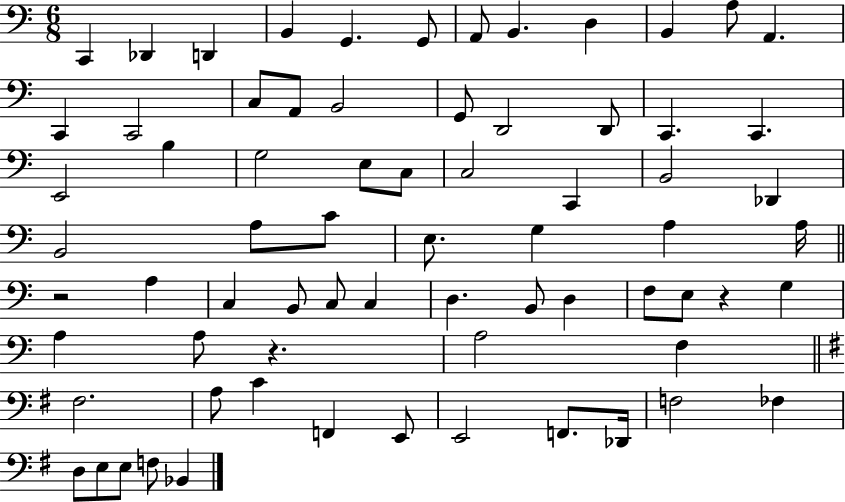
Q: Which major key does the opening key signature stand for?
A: C major